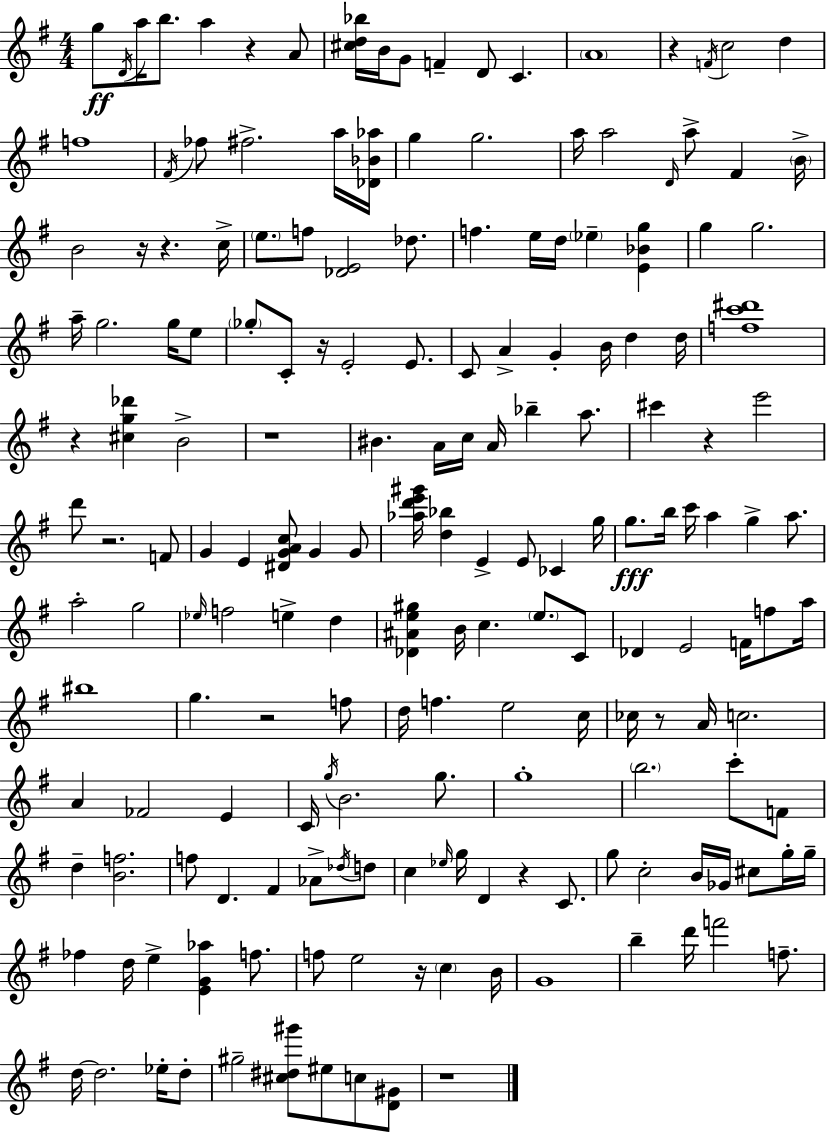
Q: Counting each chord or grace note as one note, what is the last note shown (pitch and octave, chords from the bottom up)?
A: [D4,G#4]